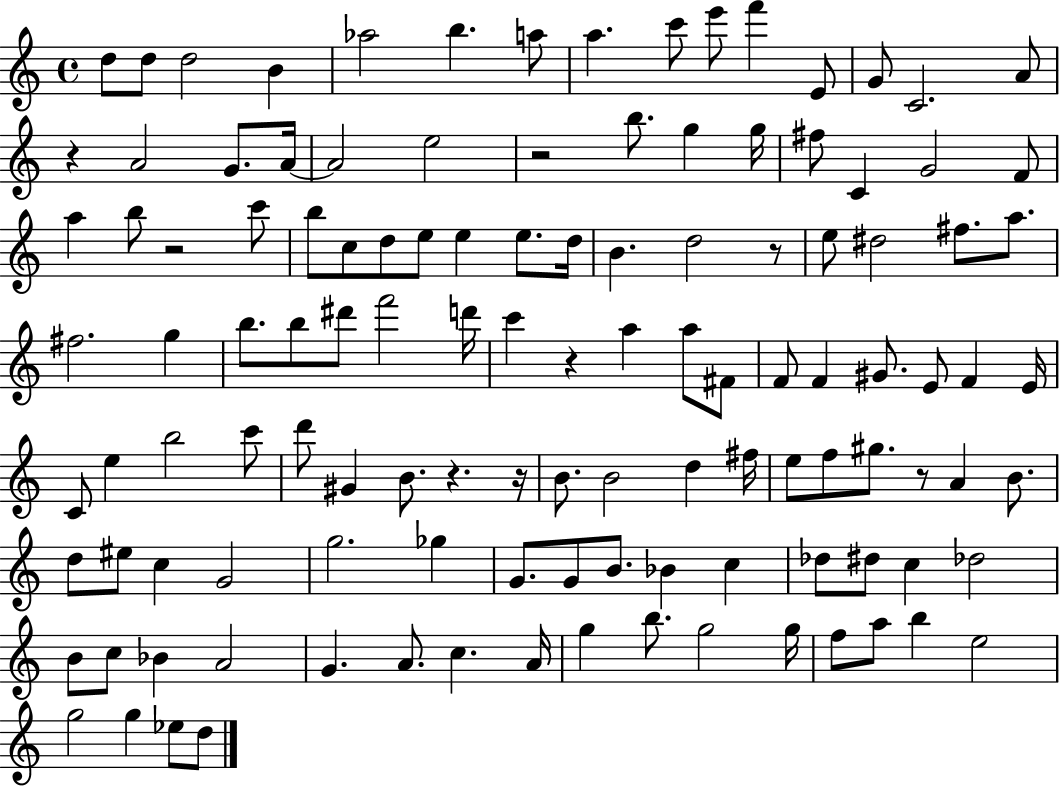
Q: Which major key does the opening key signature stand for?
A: C major